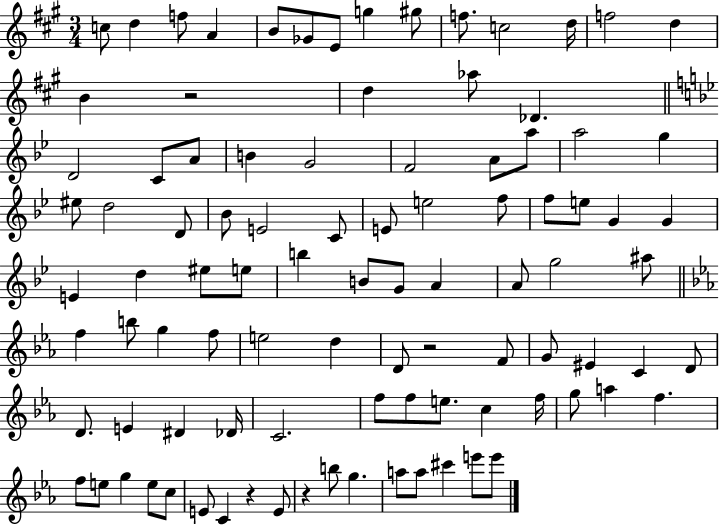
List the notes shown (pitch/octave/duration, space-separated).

C5/e D5/q F5/e A4/q B4/e Gb4/e E4/e G5/q G#5/e F5/e. C5/h D5/s F5/h D5/q B4/q R/h D5/q Ab5/e Db4/q. D4/h C4/e A4/e B4/q G4/h F4/h A4/e A5/e A5/h G5/q E#5/e D5/h D4/e Bb4/e E4/h C4/e E4/e E5/h F5/e F5/e E5/e G4/q G4/q E4/q D5/q E#5/e E5/e B5/q B4/e G4/e A4/q A4/e G5/h A#5/e F5/q B5/e G5/q F5/e E5/h D5/q D4/e R/h F4/e G4/e E#4/q C4/q D4/e D4/e. E4/q D#4/q Db4/s C4/h. F5/e F5/e E5/e. C5/q F5/s G5/e A5/q F5/q. F5/e E5/e G5/q E5/e C5/e E4/e C4/q R/q E4/e R/q B5/e G5/q. A5/e A5/e C#6/q E6/e E6/e